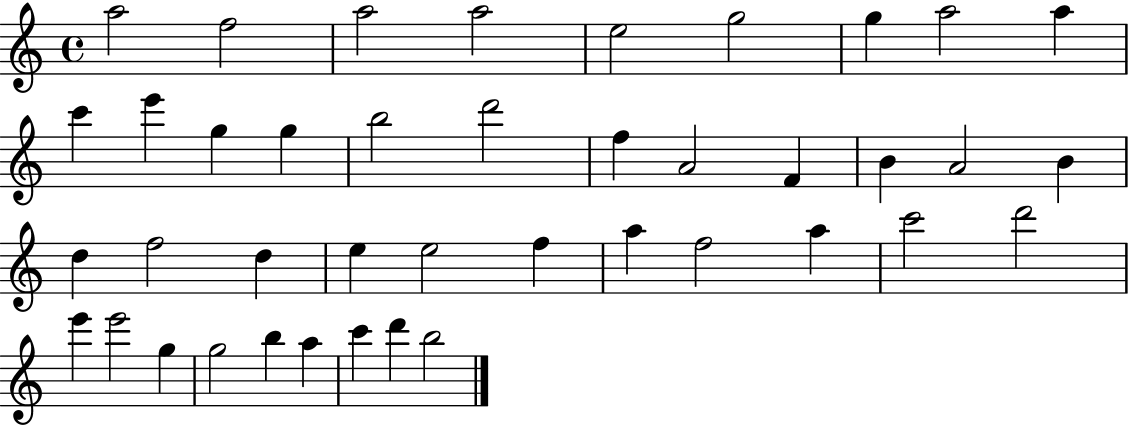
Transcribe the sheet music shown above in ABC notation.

X:1
T:
M:C
L:1/8
K:C
a4 f4 | a4 a4 | e4 g4 | g2 a4 a2 |
c'2 e'2 g2 g2 | b4 d'4 | f2 A4 F2 | B2 A4 B2 |
d2 f4 d2 | e2 e4 f2 | a2 f4 a2 | c'4 d'4 |
e'2 e'4 g2 | g4 b2 a2 | c'2 d'2 b4 |]